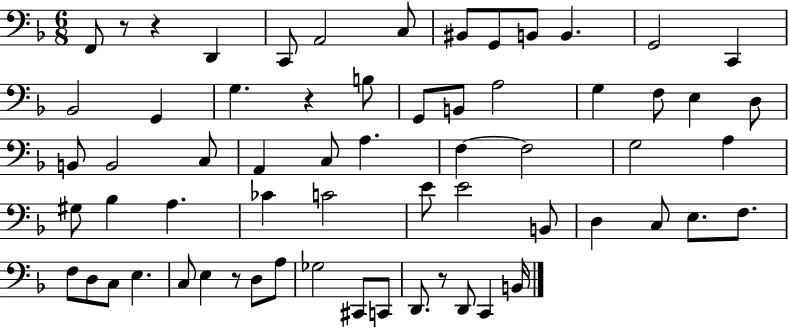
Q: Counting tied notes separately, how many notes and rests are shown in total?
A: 64